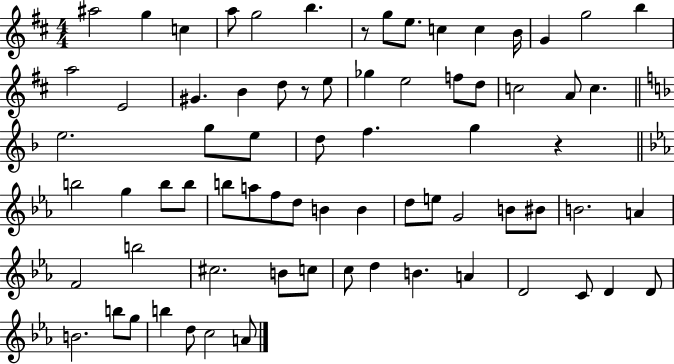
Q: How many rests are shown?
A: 3